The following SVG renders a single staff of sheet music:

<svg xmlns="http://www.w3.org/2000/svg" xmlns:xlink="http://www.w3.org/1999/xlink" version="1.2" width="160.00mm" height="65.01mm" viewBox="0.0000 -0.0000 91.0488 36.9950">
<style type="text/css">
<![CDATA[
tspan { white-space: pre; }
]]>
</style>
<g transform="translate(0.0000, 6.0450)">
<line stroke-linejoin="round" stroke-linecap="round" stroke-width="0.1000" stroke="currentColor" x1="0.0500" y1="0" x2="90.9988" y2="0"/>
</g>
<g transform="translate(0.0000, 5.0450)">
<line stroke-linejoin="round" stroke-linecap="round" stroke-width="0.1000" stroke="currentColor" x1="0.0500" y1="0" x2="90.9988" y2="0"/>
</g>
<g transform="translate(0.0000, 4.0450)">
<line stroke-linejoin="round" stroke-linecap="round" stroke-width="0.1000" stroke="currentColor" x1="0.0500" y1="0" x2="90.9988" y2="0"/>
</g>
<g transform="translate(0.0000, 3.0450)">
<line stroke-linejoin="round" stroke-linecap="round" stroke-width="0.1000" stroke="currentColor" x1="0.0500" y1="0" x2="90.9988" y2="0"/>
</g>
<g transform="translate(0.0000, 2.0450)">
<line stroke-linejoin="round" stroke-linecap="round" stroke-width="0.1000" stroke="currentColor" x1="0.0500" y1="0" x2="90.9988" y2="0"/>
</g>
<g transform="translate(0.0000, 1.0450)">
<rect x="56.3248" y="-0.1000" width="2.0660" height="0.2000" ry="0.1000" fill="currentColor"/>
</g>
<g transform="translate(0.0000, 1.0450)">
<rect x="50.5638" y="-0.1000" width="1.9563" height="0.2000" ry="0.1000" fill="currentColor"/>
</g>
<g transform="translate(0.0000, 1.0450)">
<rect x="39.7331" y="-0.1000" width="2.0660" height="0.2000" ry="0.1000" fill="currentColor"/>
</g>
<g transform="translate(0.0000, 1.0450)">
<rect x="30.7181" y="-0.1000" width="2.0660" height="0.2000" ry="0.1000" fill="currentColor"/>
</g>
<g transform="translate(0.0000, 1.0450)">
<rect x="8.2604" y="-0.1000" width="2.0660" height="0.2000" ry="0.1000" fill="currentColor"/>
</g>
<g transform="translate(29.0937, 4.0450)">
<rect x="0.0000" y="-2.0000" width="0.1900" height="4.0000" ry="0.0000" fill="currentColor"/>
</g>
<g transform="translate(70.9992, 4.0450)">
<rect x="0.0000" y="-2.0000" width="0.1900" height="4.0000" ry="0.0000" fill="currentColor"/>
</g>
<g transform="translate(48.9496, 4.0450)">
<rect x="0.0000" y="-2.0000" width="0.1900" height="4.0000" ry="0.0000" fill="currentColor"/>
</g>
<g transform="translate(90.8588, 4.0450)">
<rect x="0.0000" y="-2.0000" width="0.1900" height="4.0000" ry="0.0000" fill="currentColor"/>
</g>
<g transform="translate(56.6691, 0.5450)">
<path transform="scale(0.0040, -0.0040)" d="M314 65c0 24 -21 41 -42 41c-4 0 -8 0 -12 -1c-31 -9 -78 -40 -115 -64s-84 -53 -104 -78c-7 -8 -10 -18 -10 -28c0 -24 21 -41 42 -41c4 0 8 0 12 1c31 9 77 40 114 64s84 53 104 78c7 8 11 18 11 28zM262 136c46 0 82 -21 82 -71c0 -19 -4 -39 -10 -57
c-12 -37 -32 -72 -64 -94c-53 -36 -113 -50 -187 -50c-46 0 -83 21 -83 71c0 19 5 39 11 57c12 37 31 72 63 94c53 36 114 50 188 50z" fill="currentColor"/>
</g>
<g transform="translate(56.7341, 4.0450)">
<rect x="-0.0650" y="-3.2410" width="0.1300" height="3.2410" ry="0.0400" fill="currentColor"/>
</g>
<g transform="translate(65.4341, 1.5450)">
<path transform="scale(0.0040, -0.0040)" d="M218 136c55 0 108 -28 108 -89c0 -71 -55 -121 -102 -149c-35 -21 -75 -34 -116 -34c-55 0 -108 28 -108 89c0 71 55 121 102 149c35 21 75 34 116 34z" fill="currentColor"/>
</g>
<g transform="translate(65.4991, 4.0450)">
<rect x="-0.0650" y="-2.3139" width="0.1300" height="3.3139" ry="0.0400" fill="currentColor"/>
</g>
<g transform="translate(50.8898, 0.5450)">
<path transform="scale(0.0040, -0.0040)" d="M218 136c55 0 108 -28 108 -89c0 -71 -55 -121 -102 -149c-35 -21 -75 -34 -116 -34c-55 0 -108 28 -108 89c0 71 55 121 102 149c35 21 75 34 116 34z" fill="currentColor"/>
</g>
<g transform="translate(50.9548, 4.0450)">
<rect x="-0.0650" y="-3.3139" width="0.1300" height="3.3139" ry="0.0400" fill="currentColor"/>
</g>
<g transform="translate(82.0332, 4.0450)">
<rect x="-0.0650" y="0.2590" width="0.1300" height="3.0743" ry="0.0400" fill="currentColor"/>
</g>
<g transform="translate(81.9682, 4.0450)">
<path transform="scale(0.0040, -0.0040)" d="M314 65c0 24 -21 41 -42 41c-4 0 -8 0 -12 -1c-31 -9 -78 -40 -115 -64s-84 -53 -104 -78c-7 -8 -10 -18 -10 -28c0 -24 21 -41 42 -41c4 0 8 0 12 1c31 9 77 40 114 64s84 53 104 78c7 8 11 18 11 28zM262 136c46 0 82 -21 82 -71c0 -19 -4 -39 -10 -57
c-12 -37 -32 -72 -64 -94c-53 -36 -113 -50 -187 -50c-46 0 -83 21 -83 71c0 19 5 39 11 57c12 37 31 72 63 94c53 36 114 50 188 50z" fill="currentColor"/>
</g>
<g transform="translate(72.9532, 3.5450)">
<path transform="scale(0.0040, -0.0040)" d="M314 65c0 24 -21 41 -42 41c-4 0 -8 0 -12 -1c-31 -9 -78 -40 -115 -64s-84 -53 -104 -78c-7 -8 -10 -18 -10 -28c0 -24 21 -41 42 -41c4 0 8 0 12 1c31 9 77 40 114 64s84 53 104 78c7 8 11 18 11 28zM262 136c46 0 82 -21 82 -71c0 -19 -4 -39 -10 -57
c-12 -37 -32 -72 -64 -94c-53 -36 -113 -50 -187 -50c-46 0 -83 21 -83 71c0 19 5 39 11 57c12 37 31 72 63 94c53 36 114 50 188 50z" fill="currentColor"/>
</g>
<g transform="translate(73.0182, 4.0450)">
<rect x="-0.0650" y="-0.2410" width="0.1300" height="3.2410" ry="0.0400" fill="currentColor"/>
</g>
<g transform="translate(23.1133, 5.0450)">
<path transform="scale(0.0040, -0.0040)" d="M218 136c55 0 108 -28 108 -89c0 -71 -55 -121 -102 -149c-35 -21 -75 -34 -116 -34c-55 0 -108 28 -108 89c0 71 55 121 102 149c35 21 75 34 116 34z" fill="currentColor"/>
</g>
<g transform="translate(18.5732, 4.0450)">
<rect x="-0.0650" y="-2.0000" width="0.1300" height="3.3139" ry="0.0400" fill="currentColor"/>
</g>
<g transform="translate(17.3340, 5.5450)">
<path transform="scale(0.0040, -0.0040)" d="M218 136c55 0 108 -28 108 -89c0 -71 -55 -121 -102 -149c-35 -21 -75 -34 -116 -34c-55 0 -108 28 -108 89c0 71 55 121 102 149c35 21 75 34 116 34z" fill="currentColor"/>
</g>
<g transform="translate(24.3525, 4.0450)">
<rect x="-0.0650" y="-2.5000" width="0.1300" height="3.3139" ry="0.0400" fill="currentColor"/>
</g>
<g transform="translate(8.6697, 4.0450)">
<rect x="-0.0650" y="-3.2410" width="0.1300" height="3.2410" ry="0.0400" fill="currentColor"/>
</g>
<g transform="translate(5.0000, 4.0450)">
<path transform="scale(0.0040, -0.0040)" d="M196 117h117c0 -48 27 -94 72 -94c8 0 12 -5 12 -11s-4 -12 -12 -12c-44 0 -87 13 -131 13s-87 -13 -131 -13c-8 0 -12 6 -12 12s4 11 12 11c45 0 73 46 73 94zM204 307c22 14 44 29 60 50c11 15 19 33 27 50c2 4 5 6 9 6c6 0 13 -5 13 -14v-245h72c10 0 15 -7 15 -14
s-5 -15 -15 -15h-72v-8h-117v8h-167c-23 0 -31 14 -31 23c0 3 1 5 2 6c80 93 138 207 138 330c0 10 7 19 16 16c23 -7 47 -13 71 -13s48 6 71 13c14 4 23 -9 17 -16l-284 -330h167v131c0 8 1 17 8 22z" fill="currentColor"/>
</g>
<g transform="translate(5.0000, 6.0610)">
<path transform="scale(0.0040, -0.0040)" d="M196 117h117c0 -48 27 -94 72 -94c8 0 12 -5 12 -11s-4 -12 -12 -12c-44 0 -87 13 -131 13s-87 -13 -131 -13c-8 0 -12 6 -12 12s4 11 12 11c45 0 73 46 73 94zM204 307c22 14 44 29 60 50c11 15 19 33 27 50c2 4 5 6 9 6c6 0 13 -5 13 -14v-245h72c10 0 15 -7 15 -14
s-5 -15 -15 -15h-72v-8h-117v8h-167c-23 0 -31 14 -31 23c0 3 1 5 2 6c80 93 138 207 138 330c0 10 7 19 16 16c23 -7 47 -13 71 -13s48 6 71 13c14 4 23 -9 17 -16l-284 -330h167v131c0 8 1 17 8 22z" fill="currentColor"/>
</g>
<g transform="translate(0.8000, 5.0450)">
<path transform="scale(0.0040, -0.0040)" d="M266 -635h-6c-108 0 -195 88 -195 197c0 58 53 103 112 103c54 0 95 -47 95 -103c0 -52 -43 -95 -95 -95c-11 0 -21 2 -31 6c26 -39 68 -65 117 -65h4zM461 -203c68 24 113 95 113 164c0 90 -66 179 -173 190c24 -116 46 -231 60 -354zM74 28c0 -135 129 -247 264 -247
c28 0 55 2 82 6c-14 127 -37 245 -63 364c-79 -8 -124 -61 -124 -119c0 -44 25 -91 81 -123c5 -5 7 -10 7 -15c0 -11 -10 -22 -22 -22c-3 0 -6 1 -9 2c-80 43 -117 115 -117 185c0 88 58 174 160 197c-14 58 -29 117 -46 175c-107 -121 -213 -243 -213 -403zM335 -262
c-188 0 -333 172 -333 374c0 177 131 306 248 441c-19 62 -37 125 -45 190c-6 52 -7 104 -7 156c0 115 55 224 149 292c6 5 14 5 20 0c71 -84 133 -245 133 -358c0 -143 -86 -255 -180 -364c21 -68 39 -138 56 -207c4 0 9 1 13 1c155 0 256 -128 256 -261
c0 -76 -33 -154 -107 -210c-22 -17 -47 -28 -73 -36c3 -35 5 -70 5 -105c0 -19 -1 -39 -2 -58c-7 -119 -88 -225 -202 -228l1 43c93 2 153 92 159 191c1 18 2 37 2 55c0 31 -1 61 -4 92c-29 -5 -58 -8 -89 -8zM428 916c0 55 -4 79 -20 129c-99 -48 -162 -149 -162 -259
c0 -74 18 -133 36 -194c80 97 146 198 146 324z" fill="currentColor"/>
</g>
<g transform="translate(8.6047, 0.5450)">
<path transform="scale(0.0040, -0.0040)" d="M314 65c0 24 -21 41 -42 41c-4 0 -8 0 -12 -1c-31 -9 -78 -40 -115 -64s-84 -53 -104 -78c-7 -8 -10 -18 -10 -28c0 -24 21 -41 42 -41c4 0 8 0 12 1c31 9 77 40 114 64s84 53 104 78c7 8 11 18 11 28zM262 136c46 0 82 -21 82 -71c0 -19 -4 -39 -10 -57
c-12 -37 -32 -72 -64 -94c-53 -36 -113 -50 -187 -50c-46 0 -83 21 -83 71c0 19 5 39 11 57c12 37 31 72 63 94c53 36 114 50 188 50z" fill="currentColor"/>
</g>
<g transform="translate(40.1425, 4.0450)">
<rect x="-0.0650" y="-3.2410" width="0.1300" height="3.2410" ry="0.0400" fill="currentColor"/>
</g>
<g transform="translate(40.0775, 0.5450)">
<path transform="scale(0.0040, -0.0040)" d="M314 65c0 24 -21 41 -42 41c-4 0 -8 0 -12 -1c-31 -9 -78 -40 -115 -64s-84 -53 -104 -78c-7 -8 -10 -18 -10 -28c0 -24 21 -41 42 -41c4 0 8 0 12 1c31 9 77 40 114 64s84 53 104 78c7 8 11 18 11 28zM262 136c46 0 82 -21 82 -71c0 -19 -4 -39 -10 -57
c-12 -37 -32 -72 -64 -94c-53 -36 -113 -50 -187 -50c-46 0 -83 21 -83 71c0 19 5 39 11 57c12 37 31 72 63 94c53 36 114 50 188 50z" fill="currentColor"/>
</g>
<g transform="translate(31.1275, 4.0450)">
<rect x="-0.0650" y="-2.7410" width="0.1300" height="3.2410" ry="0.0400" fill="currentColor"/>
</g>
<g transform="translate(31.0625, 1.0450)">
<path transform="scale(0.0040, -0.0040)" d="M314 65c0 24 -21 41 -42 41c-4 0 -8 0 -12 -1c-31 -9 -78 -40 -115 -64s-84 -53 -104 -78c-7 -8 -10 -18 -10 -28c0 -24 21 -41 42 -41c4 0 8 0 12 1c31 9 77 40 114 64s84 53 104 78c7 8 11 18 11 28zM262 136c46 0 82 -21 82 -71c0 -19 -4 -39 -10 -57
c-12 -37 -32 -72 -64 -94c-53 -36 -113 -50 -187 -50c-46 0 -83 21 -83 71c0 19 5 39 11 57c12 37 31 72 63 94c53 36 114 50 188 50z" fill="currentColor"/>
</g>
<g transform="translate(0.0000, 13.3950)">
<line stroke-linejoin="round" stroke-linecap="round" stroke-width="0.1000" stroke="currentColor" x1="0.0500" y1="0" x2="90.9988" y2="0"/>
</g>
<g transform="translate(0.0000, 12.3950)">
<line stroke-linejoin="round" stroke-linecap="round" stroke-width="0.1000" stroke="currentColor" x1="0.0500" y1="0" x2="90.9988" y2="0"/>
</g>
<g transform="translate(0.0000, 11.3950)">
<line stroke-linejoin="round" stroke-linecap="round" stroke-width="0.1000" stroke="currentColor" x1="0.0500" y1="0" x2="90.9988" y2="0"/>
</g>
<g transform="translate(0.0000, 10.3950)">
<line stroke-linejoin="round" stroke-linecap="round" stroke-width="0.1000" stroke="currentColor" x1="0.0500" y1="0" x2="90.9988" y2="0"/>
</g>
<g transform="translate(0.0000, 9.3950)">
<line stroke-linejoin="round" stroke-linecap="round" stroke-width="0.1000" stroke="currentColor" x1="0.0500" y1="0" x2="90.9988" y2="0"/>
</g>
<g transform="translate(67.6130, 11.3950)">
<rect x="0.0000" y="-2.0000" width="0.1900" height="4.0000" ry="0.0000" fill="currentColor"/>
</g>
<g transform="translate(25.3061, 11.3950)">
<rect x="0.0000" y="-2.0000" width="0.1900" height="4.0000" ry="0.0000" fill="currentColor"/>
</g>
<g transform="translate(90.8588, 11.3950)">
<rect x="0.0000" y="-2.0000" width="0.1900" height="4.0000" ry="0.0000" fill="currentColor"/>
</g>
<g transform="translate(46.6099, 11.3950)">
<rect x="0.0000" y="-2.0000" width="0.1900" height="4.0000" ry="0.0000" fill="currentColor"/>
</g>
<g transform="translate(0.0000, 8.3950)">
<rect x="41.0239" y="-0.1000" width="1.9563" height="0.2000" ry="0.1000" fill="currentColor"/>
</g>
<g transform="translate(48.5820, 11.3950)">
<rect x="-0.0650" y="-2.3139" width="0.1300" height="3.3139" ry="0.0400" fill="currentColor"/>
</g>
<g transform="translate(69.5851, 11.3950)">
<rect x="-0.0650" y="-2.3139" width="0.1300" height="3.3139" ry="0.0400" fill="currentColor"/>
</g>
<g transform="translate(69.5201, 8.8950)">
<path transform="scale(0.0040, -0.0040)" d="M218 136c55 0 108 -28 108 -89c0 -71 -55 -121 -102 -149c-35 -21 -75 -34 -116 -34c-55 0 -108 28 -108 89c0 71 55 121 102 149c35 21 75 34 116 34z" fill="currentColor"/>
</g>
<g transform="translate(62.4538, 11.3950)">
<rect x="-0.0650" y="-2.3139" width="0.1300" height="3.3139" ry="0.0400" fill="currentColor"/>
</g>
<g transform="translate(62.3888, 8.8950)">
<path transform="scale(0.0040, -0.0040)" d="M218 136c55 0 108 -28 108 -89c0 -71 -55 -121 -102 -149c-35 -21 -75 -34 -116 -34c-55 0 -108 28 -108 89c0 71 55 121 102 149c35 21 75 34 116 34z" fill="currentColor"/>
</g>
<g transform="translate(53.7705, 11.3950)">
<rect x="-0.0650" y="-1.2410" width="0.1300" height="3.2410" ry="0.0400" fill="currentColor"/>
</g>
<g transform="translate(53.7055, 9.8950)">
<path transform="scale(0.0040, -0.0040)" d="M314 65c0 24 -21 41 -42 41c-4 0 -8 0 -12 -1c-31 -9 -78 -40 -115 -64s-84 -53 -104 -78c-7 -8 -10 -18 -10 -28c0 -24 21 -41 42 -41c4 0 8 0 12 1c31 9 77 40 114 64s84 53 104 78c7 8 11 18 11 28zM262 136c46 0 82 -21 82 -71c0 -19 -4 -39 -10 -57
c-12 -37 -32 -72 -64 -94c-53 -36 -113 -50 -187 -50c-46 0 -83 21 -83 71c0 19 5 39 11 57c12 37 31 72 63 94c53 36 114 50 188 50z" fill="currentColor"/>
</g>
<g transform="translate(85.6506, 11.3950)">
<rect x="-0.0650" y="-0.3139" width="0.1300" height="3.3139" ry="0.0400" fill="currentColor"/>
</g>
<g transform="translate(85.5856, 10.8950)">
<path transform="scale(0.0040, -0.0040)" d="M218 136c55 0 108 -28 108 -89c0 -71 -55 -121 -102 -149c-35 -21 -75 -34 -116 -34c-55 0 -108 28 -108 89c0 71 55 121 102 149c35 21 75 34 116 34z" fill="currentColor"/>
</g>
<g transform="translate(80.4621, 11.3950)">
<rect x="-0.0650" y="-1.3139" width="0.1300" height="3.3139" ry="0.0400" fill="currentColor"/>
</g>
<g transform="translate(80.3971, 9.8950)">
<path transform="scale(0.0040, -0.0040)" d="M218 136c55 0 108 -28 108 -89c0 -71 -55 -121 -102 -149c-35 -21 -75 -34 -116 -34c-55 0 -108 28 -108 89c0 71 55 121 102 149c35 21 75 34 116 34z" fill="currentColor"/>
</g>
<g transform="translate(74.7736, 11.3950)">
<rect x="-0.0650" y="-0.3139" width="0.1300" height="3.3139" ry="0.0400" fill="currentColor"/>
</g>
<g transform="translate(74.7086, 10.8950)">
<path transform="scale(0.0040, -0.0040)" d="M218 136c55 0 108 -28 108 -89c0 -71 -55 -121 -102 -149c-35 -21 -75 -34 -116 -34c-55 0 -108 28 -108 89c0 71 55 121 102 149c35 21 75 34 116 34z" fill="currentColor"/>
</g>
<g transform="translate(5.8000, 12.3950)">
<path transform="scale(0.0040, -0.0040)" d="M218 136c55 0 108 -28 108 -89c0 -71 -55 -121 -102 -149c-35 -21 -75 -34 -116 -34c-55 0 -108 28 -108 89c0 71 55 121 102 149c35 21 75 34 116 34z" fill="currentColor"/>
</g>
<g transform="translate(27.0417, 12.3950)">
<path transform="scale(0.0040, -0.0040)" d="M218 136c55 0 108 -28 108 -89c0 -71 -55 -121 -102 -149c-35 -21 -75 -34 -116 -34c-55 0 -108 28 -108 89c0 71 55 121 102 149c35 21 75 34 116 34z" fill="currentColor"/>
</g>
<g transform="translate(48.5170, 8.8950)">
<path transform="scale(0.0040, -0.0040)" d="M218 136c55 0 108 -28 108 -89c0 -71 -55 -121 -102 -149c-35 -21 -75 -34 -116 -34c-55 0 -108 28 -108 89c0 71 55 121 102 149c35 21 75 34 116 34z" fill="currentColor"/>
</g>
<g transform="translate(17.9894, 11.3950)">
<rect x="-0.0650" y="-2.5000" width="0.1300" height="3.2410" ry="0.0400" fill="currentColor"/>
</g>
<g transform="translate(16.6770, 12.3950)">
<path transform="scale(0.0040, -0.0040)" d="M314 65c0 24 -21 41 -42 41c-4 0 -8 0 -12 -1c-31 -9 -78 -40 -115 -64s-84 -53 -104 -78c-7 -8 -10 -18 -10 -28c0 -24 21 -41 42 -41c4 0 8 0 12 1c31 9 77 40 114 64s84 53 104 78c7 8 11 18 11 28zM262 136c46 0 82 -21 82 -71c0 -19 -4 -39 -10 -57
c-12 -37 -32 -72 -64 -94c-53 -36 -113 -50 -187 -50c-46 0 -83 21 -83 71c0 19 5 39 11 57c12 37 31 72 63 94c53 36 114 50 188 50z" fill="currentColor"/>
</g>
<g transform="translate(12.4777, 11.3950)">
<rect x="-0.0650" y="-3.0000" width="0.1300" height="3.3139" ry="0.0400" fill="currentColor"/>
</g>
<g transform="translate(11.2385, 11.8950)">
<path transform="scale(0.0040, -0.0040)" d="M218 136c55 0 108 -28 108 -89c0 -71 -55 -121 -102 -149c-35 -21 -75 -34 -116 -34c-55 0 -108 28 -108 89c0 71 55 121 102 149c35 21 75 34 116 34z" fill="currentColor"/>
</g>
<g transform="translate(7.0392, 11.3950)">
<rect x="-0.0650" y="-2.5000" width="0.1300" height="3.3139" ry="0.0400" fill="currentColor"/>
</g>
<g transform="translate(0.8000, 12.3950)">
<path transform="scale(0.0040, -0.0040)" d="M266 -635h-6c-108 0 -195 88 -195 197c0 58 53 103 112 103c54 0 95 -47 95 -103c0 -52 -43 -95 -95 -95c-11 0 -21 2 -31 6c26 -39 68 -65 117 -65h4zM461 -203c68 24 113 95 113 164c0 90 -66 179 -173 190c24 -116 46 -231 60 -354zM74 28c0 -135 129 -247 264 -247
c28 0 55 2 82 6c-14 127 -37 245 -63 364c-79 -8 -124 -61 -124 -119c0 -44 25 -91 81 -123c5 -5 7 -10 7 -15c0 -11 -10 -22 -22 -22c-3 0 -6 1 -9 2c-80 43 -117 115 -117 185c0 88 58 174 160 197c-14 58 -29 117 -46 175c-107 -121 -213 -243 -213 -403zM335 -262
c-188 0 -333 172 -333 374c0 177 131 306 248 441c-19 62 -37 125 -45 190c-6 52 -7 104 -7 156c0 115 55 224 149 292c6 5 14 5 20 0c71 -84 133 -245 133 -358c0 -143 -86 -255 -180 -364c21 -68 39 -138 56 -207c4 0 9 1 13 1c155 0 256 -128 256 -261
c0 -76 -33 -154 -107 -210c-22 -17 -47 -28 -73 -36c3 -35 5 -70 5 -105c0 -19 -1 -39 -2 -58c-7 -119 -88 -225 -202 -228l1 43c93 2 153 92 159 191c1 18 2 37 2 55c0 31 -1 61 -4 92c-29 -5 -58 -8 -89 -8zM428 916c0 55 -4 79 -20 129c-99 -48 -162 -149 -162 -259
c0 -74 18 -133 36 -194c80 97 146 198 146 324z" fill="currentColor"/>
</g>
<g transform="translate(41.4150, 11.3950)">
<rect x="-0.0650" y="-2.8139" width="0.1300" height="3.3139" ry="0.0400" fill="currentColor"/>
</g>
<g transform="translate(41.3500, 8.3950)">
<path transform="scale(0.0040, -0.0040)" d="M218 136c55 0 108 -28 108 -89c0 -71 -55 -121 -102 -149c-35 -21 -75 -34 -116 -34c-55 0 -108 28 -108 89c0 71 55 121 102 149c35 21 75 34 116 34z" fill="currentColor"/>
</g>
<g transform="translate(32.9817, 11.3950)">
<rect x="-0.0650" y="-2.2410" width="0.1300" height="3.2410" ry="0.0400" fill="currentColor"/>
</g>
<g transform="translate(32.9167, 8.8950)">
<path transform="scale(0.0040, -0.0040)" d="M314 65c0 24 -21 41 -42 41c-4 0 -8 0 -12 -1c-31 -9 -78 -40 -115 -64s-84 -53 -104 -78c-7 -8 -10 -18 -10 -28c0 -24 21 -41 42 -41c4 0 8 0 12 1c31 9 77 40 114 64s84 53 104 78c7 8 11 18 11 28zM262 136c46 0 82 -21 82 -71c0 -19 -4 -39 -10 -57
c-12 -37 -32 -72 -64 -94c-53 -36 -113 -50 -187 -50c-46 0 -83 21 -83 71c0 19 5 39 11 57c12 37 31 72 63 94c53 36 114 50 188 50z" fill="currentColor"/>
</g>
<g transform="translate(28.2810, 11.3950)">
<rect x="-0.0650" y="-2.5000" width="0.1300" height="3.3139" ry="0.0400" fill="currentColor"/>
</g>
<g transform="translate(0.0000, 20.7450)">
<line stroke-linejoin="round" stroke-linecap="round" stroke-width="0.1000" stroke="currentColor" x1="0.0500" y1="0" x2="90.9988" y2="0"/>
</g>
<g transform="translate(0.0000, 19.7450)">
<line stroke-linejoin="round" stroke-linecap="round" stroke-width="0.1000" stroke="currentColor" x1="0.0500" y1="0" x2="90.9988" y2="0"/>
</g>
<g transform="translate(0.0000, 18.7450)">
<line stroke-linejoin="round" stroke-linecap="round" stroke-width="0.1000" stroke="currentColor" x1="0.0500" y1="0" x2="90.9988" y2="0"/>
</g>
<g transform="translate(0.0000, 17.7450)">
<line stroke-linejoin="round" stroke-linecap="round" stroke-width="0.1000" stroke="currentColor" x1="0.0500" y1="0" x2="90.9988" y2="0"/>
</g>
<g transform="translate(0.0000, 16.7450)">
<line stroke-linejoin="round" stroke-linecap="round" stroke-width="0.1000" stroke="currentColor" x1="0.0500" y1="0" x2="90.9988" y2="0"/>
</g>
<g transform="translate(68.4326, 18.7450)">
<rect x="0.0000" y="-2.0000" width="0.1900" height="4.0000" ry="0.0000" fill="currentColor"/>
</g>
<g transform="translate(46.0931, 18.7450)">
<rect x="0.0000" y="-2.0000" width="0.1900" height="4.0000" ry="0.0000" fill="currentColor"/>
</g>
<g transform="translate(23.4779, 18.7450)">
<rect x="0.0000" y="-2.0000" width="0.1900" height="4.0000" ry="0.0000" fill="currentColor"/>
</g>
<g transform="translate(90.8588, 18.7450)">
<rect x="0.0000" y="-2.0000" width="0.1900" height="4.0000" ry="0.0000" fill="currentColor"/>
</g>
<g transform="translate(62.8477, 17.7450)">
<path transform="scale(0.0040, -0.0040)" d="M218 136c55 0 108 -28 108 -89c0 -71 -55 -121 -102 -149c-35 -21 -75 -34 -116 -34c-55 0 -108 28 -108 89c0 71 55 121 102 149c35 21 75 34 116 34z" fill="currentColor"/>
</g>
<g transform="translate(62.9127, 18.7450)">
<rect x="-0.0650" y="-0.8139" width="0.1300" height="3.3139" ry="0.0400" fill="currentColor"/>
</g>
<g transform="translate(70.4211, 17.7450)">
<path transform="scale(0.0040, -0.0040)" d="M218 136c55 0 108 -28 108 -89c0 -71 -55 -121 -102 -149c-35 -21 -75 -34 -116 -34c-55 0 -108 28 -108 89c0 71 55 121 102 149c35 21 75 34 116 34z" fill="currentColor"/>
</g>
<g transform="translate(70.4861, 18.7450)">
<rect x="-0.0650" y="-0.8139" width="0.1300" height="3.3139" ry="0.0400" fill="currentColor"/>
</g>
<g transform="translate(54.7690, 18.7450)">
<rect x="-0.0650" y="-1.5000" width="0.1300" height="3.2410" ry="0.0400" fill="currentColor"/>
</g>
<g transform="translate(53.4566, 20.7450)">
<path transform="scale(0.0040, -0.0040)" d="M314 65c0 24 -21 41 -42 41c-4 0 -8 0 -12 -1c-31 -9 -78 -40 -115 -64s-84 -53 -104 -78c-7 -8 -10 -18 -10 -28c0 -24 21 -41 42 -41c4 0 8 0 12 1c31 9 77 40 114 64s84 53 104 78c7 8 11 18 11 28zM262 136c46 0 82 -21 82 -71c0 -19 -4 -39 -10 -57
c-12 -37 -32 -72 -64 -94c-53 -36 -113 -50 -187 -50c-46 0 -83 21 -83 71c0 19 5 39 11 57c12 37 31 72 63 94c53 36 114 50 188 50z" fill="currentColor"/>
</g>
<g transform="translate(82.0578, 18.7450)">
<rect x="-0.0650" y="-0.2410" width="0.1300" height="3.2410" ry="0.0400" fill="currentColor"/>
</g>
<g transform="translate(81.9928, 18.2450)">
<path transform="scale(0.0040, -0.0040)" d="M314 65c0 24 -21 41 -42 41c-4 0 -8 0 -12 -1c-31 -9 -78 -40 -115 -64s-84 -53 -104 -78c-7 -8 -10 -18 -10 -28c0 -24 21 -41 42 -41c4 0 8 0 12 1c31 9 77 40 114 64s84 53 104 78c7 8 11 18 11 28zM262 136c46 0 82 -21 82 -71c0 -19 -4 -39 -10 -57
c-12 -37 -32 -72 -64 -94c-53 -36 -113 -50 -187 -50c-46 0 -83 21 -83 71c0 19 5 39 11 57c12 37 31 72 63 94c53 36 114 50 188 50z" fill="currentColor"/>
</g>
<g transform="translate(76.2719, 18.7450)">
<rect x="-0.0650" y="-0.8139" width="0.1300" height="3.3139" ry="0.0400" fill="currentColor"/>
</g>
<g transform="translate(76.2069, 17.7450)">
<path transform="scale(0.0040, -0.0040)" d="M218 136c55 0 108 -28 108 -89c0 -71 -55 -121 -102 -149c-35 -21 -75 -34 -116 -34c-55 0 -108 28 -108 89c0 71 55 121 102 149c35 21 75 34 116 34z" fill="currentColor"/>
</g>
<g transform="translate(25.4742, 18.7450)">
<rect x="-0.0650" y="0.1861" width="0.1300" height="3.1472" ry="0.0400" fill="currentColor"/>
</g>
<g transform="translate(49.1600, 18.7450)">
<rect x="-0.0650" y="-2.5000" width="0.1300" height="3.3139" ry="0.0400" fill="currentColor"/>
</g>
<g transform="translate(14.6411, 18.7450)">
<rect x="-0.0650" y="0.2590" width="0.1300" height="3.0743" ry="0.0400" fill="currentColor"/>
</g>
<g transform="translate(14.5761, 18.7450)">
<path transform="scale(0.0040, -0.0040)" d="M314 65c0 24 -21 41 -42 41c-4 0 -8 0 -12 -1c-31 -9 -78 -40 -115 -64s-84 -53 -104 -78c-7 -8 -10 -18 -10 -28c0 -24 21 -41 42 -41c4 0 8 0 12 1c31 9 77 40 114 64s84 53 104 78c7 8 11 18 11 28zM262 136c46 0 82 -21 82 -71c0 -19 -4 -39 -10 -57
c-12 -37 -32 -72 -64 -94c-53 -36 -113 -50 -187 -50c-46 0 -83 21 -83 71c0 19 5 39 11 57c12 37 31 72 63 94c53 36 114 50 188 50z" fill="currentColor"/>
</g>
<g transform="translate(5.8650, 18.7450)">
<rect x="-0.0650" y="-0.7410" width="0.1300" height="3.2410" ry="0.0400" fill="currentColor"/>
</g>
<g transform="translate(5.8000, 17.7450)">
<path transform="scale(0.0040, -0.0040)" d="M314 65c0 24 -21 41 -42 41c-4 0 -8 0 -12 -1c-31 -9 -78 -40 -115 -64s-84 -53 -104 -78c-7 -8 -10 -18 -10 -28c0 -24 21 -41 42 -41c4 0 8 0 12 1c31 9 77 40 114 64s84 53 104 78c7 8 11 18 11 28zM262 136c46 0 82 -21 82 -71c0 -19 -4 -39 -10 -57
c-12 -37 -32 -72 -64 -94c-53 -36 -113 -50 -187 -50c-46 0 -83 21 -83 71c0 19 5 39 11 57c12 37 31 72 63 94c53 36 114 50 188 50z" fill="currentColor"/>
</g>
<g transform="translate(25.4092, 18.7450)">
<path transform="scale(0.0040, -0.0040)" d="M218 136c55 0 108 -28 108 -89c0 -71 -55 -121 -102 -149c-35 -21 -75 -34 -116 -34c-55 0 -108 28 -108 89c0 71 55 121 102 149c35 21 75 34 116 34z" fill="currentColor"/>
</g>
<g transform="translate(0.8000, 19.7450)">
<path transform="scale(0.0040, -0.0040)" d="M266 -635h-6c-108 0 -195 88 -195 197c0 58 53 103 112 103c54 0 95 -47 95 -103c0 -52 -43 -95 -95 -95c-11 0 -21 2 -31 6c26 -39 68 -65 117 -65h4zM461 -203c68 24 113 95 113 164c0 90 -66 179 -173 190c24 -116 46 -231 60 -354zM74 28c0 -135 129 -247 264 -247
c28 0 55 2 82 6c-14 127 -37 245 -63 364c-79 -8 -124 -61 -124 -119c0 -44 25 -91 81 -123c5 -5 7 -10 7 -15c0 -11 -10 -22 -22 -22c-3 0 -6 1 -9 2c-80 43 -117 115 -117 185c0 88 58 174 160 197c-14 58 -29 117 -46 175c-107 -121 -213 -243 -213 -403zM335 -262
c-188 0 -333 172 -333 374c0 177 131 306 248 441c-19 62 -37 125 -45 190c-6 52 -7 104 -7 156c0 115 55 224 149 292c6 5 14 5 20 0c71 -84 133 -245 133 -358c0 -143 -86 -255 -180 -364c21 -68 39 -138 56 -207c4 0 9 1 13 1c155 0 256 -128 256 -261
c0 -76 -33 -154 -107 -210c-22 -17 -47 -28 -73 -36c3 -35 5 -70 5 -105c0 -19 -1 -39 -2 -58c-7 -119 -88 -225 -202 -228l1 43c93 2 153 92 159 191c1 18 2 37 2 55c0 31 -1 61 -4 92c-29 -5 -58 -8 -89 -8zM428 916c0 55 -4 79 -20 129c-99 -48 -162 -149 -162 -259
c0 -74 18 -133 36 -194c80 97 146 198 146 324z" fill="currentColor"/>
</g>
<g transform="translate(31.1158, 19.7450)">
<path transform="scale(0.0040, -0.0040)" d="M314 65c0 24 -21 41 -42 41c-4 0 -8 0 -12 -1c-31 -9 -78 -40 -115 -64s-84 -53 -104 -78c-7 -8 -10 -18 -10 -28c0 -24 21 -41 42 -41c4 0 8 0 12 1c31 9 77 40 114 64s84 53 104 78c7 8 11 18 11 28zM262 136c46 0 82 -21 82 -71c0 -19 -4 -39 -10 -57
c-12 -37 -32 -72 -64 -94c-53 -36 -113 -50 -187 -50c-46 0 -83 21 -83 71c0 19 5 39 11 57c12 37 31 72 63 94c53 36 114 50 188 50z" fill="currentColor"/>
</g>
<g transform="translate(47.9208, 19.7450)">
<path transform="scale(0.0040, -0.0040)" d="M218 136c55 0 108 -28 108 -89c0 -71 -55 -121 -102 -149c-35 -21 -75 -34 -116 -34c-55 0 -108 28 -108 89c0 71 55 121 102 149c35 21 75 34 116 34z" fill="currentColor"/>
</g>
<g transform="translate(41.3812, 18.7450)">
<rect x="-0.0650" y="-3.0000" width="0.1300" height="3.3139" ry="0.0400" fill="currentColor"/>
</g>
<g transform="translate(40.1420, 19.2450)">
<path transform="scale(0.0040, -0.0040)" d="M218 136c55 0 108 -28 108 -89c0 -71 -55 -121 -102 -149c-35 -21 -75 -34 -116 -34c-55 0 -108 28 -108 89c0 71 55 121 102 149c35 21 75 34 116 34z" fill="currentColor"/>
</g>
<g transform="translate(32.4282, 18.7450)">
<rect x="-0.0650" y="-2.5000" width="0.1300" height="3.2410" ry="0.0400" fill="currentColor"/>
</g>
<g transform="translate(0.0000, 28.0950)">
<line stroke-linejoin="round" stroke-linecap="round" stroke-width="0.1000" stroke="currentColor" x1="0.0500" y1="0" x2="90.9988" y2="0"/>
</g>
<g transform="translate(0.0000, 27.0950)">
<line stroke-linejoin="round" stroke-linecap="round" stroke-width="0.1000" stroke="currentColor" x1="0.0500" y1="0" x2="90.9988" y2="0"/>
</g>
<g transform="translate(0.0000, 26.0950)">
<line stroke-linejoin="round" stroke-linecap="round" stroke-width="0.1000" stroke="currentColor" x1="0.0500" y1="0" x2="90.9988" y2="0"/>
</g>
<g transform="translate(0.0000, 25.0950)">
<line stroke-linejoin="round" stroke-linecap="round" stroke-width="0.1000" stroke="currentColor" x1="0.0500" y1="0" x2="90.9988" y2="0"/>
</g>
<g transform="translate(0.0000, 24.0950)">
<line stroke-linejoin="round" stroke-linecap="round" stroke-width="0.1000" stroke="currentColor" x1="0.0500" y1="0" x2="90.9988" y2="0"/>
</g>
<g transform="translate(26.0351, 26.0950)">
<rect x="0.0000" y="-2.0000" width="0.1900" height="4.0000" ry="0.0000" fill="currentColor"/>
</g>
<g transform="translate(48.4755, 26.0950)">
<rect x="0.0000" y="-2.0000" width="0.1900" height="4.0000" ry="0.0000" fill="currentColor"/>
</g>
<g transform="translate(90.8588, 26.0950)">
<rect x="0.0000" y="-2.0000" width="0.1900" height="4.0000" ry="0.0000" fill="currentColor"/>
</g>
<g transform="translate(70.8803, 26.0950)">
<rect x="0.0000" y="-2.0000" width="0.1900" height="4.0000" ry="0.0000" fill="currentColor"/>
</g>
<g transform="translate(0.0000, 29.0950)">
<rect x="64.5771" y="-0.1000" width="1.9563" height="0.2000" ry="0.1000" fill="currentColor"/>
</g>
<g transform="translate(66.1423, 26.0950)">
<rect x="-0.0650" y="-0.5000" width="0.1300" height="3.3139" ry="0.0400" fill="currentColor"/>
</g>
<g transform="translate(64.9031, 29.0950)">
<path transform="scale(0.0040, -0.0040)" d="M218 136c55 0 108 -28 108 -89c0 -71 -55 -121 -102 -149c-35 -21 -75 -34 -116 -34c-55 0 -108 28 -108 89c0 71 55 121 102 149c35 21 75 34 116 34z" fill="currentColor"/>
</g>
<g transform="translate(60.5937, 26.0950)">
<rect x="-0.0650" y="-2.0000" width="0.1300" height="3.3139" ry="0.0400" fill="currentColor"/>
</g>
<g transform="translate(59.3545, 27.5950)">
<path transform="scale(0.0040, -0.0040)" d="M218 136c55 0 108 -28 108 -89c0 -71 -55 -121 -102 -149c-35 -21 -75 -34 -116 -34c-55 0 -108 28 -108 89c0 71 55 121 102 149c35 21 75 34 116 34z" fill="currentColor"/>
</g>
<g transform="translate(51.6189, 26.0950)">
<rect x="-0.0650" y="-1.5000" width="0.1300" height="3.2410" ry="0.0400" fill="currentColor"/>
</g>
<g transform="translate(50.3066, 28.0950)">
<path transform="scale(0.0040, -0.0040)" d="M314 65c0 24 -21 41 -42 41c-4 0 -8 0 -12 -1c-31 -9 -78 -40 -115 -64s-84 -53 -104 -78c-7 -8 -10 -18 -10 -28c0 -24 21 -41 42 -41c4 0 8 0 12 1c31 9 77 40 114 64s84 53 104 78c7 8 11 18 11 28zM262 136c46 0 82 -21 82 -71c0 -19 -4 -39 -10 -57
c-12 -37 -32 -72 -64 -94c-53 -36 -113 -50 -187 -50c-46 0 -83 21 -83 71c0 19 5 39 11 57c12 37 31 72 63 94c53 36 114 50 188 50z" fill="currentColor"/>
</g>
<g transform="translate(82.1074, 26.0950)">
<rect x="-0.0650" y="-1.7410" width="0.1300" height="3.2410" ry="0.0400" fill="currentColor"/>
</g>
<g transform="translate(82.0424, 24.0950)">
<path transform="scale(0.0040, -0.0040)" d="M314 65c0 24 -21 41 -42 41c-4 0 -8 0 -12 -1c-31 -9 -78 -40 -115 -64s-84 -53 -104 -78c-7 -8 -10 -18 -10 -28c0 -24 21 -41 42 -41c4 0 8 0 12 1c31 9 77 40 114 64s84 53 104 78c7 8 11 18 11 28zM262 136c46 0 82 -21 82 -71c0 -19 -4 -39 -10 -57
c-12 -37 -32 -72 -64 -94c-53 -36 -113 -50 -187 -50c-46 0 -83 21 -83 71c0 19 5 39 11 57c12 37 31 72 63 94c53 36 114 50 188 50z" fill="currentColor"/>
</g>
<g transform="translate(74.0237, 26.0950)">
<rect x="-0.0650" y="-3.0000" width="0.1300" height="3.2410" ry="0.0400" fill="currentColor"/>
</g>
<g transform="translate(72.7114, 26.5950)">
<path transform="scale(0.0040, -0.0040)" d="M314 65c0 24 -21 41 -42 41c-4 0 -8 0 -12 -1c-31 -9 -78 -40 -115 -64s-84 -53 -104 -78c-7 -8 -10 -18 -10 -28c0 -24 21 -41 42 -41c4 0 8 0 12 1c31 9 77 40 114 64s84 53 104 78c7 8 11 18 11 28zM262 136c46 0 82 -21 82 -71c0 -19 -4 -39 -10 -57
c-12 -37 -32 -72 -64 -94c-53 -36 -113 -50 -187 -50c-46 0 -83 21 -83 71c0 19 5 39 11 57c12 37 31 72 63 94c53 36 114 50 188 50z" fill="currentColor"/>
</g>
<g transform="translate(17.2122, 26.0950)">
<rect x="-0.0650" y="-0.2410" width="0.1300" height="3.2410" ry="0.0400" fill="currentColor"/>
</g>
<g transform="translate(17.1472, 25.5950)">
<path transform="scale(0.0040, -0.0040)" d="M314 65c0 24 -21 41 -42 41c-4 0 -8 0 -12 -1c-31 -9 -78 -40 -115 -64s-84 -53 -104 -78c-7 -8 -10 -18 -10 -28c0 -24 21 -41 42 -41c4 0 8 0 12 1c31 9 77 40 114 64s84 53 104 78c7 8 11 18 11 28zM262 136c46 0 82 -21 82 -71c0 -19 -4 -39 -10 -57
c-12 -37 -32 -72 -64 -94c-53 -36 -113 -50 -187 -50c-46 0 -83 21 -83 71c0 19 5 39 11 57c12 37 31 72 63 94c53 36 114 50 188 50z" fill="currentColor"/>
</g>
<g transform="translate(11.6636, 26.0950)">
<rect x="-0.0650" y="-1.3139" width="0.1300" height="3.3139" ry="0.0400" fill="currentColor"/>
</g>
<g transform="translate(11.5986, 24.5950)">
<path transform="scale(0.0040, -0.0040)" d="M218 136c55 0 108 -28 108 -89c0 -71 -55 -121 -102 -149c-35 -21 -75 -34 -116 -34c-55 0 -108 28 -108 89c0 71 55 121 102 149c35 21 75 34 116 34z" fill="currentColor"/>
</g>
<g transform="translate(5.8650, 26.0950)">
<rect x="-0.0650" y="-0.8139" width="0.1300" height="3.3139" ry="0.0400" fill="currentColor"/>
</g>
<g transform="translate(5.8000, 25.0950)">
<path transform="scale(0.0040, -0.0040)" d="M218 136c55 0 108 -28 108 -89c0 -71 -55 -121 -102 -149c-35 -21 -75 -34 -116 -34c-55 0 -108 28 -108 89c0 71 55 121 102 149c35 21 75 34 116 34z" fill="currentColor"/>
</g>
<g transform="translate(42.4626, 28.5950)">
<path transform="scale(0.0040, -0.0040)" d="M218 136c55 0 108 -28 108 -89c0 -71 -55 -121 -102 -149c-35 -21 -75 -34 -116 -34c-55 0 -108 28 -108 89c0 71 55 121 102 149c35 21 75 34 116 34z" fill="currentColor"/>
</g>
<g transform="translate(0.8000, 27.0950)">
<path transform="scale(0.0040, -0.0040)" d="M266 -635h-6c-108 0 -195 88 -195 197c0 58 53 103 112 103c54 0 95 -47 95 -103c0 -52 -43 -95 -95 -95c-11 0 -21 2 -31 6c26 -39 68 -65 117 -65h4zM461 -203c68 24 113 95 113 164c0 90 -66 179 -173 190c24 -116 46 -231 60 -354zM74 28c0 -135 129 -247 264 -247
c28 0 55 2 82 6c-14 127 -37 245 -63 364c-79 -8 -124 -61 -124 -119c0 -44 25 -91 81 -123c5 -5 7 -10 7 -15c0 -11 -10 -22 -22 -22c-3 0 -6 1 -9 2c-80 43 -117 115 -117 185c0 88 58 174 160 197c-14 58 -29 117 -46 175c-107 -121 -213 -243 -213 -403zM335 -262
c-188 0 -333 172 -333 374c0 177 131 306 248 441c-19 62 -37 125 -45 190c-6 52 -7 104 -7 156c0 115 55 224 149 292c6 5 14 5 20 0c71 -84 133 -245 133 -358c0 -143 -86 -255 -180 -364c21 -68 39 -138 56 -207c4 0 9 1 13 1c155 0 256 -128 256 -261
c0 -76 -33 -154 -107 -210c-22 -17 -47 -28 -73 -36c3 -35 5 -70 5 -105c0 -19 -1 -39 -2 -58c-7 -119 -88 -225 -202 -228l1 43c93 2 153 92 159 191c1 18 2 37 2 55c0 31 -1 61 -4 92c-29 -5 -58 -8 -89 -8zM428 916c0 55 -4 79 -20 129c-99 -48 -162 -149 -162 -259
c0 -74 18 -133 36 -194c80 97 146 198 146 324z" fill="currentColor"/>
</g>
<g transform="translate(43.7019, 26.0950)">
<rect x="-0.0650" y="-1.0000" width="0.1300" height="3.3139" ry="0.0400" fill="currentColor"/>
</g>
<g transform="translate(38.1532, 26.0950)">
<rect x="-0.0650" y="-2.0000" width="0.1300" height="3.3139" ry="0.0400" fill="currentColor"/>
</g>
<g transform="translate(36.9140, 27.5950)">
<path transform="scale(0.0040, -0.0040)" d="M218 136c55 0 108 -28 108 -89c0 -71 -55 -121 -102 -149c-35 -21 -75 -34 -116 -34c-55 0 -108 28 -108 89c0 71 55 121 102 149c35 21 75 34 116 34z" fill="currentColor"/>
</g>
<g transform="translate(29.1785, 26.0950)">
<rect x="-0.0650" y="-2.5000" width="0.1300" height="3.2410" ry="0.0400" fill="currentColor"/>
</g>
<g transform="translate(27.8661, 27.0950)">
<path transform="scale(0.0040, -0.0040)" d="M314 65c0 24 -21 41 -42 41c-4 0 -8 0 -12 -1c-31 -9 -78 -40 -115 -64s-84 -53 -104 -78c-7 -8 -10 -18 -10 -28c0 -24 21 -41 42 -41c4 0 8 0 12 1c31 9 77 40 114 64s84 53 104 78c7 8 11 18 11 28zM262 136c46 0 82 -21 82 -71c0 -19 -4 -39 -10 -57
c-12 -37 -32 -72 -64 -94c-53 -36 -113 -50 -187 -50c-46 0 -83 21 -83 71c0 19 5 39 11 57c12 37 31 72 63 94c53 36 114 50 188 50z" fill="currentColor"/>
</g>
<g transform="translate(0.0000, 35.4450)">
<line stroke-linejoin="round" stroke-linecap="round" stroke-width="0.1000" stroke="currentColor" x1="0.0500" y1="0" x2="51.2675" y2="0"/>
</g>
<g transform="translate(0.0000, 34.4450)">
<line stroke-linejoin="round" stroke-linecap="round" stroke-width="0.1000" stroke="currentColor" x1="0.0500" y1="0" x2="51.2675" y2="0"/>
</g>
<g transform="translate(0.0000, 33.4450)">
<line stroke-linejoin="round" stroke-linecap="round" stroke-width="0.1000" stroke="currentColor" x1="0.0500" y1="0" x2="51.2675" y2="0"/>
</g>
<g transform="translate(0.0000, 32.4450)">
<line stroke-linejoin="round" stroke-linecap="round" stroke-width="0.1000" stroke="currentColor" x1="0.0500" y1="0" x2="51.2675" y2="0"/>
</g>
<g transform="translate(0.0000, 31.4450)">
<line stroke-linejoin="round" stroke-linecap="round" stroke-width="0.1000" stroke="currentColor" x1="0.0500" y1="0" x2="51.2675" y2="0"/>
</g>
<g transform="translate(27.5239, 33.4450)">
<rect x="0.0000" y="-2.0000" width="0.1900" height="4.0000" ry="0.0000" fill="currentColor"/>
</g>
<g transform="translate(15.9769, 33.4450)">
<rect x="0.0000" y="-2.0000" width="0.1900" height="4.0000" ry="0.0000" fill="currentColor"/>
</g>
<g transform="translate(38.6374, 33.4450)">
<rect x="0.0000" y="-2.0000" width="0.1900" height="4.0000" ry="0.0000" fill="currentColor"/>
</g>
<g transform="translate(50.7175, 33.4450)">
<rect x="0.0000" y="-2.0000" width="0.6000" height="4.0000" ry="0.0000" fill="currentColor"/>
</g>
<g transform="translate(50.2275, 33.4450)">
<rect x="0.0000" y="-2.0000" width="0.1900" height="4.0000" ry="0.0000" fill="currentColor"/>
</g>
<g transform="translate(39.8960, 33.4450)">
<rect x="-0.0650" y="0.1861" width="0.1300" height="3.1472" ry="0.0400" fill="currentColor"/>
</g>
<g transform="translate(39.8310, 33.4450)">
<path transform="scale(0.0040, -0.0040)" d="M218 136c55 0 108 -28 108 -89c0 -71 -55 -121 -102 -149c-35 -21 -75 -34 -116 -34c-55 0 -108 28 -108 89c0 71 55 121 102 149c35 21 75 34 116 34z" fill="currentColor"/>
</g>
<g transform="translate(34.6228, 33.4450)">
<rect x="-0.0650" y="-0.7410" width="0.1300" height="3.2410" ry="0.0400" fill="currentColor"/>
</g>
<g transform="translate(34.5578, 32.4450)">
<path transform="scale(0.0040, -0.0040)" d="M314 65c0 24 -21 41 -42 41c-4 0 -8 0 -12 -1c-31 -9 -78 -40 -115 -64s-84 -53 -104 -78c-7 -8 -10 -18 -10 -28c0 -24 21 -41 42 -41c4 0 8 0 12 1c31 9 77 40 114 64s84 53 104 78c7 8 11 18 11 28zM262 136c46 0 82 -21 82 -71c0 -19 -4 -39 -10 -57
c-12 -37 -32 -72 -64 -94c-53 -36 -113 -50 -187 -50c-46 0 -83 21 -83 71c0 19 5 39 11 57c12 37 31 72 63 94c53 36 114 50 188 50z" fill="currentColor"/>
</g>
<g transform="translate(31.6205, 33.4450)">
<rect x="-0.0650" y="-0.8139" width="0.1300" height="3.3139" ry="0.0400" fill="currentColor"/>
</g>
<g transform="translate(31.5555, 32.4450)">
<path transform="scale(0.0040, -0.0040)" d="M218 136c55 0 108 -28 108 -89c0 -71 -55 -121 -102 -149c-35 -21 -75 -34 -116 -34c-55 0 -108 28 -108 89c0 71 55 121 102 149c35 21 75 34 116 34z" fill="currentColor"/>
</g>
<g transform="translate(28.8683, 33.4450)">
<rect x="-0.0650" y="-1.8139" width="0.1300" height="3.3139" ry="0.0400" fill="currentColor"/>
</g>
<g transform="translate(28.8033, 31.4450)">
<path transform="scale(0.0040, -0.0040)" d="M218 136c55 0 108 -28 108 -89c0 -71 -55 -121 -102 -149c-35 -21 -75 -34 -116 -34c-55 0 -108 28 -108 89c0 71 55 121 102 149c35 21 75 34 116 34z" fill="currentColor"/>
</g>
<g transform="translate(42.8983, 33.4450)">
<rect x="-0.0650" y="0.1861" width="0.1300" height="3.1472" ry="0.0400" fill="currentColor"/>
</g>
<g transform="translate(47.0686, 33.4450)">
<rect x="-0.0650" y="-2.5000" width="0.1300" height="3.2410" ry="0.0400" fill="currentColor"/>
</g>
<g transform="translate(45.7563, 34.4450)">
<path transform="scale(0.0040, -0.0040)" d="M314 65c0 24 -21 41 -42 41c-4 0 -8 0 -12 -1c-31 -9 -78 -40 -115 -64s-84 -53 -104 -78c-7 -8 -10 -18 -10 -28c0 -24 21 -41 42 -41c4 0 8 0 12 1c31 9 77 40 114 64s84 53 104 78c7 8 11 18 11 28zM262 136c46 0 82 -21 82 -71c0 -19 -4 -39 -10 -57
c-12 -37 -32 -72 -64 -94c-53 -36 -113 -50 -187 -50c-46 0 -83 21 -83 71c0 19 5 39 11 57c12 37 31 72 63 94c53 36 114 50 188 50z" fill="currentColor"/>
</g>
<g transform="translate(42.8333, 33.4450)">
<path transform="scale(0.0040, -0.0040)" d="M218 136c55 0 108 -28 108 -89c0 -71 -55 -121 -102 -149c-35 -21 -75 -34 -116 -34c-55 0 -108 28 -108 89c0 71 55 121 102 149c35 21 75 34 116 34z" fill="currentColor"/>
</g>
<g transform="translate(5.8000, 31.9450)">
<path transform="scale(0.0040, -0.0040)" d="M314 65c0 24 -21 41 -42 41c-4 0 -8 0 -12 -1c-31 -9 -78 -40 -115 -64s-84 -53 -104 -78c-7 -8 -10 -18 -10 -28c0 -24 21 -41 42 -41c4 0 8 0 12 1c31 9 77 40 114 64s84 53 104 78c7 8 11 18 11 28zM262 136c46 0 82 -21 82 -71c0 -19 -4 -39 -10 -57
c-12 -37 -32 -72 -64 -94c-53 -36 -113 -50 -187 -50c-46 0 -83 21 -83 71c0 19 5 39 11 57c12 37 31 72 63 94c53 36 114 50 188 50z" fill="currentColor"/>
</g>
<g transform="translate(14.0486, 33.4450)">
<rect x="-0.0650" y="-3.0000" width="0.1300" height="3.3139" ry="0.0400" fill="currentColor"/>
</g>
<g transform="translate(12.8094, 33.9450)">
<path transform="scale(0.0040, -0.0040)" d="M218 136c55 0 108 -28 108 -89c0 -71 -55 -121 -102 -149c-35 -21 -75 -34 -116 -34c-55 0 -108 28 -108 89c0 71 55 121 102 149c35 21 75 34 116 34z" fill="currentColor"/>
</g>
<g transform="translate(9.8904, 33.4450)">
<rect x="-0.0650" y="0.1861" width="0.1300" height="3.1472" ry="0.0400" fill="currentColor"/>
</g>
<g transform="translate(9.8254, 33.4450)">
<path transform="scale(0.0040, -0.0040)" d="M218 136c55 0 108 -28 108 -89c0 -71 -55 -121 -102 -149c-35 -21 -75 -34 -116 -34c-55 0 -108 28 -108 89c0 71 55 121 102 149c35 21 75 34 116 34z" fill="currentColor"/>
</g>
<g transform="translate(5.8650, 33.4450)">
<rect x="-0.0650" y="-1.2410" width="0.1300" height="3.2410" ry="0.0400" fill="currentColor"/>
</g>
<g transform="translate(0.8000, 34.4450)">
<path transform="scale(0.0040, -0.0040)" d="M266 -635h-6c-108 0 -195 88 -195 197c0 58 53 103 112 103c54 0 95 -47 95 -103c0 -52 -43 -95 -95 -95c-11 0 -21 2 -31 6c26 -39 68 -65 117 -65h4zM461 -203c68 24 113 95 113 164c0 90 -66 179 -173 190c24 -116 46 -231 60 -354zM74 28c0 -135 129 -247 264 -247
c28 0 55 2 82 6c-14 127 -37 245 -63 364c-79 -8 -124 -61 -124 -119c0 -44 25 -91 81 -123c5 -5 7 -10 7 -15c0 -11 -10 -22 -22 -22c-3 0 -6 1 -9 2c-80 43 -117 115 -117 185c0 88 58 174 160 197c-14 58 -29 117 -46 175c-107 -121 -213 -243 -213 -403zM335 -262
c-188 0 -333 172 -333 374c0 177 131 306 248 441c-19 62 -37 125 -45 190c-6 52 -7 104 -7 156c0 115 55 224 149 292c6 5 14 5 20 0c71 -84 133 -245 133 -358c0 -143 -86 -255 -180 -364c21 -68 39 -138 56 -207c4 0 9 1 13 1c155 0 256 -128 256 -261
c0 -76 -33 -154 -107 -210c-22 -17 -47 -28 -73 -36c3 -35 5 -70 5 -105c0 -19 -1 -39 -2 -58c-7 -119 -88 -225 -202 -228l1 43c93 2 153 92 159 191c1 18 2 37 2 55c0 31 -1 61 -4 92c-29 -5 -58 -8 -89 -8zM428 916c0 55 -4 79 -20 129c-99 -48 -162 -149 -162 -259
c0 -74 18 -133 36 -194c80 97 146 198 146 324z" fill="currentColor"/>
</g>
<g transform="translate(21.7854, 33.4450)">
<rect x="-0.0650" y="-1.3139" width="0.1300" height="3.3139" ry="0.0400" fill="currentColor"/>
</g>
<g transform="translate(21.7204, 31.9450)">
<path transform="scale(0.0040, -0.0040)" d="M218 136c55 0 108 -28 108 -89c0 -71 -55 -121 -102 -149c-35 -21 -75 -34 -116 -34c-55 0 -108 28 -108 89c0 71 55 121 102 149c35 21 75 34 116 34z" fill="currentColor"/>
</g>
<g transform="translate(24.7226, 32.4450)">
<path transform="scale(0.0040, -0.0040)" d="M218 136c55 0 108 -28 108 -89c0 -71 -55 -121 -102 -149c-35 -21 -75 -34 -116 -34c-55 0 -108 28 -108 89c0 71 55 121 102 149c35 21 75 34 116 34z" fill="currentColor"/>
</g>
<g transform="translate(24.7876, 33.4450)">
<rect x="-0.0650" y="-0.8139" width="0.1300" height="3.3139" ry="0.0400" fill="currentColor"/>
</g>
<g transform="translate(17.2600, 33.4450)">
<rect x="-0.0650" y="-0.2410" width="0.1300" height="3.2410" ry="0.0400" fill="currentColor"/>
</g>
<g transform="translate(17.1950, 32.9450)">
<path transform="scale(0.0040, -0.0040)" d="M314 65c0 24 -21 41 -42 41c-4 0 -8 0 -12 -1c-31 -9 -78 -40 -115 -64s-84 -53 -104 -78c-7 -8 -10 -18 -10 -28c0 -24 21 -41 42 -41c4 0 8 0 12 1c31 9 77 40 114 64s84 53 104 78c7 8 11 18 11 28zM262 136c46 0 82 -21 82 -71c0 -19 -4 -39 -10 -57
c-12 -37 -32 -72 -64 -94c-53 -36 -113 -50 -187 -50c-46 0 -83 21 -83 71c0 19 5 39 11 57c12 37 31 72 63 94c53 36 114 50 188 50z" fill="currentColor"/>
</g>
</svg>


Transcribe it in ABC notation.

X:1
T:
M:4/4
L:1/8
K:C
b4 F2 G2 | a4 b4 | b2 b4 g2 | c4 B4 |
G2 A2 G4 | G2 g4 a2 | g2 e4 g2 | g2 c2 e2 c2 |
d4 B4 | B2 G4 A2 | G2 E4 d2 | d2 d2 c4 |
d2 e2 c4 | G4 F2 D2 | E4 F2 C2 | A4 f4 |
e4 B2 A2 | c4 e2 d2 | f2 d2 d4 | B2 B2 G4 |]